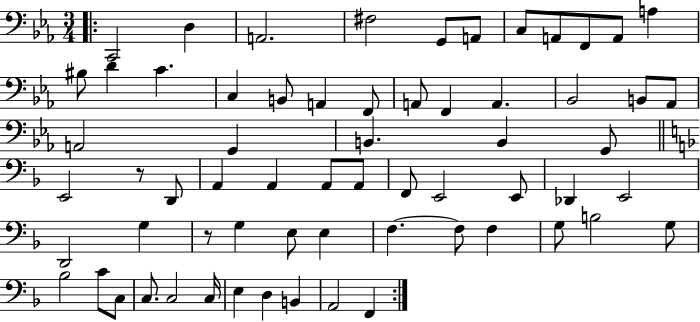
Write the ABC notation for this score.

X:1
T:
M:3/4
L:1/8
K:Eb clef=bass
|: C,,4 D,2 | =A,,6 | ^F,4 G,, =A,, | C, =A,, F,, =A,, =A,2 |
^B, D2 C3 | C,2 =B,, =A,,2 F,, | =A,, F,,2 =A,,3 | B,,4 =B,, A,, |
=A,,4 G,,2 | =B,,3 =B,,2 G,, ||
K:Dm clef=bass
E,,4 z D,, | A,,2 A,,2 A,, A,, | F,, E,,4 E,, | _D,,2 E,,4 |
D,,4 G,2 | z G,2 E, E,2 | F,3- F, F,2 | G, =B,4 G, |
B,4 C C, | C,3/2 C,4 C,/2 | E,2 D,2 =B,,2 | A,,4 F,,2 :|